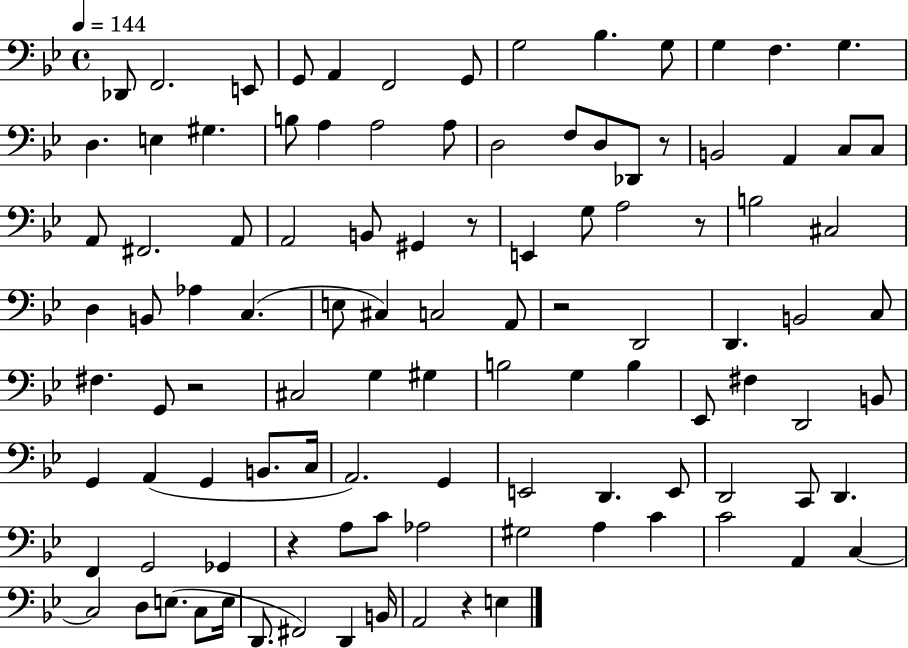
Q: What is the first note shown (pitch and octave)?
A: Db2